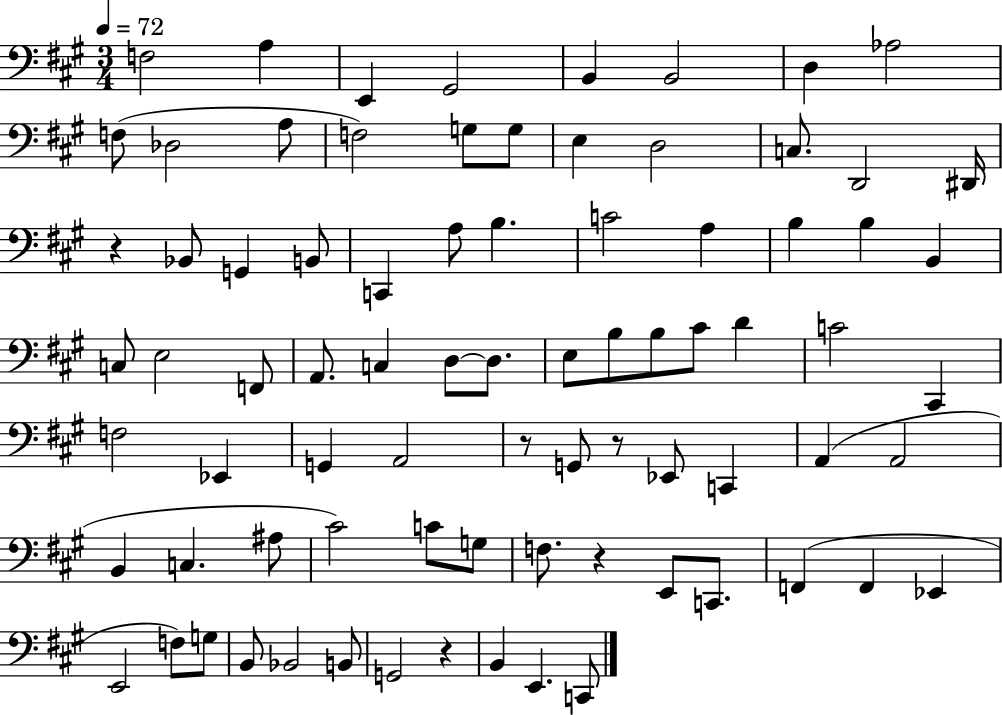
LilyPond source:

{
  \clef bass
  \numericTimeSignature
  \time 3/4
  \key a \major
  \tempo 4 = 72
  f2 a4 | e,4 gis,2 | b,4 b,2 | d4 aes2 | \break f8( des2 a8 | f2) g8 g8 | e4 d2 | c8. d,2 dis,16 | \break r4 bes,8 g,4 b,8 | c,4 a8 b4. | c'2 a4 | b4 b4 b,4 | \break c8 e2 f,8 | a,8. c4 d8~ d8. | e8 b8 b8 cis'8 d'4 | c'2 cis,4 | \break f2 ees,4 | g,4 a,2 | r8 g,8 r8 ees,8 c,4 | a,4( a,2 | \break b,4 c4. ais8 | cis'2) c'8 g8 | f8. r4 e,8 c,8. | f,4( f,4 ees,4 | \break e,2 f8) g8 | b,8 bes,2 b,8 | g,2 r4 | b,4 e,4. c,8 | \break \bar "|."
}